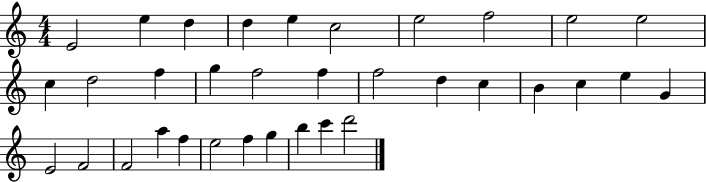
E4/h E5/q D5/q D5/q E5/q C5/h E5/h F5/h E5/h E5/h C5/q D5/h F5/q G5/q F5/h F5/q F5/h D5/q C5/q B4/q C5/q E5/q G4/q E4/h F4/h F4/h A5/q F5/q E5/h F5/q G5/q B5/q C6/q D6/h